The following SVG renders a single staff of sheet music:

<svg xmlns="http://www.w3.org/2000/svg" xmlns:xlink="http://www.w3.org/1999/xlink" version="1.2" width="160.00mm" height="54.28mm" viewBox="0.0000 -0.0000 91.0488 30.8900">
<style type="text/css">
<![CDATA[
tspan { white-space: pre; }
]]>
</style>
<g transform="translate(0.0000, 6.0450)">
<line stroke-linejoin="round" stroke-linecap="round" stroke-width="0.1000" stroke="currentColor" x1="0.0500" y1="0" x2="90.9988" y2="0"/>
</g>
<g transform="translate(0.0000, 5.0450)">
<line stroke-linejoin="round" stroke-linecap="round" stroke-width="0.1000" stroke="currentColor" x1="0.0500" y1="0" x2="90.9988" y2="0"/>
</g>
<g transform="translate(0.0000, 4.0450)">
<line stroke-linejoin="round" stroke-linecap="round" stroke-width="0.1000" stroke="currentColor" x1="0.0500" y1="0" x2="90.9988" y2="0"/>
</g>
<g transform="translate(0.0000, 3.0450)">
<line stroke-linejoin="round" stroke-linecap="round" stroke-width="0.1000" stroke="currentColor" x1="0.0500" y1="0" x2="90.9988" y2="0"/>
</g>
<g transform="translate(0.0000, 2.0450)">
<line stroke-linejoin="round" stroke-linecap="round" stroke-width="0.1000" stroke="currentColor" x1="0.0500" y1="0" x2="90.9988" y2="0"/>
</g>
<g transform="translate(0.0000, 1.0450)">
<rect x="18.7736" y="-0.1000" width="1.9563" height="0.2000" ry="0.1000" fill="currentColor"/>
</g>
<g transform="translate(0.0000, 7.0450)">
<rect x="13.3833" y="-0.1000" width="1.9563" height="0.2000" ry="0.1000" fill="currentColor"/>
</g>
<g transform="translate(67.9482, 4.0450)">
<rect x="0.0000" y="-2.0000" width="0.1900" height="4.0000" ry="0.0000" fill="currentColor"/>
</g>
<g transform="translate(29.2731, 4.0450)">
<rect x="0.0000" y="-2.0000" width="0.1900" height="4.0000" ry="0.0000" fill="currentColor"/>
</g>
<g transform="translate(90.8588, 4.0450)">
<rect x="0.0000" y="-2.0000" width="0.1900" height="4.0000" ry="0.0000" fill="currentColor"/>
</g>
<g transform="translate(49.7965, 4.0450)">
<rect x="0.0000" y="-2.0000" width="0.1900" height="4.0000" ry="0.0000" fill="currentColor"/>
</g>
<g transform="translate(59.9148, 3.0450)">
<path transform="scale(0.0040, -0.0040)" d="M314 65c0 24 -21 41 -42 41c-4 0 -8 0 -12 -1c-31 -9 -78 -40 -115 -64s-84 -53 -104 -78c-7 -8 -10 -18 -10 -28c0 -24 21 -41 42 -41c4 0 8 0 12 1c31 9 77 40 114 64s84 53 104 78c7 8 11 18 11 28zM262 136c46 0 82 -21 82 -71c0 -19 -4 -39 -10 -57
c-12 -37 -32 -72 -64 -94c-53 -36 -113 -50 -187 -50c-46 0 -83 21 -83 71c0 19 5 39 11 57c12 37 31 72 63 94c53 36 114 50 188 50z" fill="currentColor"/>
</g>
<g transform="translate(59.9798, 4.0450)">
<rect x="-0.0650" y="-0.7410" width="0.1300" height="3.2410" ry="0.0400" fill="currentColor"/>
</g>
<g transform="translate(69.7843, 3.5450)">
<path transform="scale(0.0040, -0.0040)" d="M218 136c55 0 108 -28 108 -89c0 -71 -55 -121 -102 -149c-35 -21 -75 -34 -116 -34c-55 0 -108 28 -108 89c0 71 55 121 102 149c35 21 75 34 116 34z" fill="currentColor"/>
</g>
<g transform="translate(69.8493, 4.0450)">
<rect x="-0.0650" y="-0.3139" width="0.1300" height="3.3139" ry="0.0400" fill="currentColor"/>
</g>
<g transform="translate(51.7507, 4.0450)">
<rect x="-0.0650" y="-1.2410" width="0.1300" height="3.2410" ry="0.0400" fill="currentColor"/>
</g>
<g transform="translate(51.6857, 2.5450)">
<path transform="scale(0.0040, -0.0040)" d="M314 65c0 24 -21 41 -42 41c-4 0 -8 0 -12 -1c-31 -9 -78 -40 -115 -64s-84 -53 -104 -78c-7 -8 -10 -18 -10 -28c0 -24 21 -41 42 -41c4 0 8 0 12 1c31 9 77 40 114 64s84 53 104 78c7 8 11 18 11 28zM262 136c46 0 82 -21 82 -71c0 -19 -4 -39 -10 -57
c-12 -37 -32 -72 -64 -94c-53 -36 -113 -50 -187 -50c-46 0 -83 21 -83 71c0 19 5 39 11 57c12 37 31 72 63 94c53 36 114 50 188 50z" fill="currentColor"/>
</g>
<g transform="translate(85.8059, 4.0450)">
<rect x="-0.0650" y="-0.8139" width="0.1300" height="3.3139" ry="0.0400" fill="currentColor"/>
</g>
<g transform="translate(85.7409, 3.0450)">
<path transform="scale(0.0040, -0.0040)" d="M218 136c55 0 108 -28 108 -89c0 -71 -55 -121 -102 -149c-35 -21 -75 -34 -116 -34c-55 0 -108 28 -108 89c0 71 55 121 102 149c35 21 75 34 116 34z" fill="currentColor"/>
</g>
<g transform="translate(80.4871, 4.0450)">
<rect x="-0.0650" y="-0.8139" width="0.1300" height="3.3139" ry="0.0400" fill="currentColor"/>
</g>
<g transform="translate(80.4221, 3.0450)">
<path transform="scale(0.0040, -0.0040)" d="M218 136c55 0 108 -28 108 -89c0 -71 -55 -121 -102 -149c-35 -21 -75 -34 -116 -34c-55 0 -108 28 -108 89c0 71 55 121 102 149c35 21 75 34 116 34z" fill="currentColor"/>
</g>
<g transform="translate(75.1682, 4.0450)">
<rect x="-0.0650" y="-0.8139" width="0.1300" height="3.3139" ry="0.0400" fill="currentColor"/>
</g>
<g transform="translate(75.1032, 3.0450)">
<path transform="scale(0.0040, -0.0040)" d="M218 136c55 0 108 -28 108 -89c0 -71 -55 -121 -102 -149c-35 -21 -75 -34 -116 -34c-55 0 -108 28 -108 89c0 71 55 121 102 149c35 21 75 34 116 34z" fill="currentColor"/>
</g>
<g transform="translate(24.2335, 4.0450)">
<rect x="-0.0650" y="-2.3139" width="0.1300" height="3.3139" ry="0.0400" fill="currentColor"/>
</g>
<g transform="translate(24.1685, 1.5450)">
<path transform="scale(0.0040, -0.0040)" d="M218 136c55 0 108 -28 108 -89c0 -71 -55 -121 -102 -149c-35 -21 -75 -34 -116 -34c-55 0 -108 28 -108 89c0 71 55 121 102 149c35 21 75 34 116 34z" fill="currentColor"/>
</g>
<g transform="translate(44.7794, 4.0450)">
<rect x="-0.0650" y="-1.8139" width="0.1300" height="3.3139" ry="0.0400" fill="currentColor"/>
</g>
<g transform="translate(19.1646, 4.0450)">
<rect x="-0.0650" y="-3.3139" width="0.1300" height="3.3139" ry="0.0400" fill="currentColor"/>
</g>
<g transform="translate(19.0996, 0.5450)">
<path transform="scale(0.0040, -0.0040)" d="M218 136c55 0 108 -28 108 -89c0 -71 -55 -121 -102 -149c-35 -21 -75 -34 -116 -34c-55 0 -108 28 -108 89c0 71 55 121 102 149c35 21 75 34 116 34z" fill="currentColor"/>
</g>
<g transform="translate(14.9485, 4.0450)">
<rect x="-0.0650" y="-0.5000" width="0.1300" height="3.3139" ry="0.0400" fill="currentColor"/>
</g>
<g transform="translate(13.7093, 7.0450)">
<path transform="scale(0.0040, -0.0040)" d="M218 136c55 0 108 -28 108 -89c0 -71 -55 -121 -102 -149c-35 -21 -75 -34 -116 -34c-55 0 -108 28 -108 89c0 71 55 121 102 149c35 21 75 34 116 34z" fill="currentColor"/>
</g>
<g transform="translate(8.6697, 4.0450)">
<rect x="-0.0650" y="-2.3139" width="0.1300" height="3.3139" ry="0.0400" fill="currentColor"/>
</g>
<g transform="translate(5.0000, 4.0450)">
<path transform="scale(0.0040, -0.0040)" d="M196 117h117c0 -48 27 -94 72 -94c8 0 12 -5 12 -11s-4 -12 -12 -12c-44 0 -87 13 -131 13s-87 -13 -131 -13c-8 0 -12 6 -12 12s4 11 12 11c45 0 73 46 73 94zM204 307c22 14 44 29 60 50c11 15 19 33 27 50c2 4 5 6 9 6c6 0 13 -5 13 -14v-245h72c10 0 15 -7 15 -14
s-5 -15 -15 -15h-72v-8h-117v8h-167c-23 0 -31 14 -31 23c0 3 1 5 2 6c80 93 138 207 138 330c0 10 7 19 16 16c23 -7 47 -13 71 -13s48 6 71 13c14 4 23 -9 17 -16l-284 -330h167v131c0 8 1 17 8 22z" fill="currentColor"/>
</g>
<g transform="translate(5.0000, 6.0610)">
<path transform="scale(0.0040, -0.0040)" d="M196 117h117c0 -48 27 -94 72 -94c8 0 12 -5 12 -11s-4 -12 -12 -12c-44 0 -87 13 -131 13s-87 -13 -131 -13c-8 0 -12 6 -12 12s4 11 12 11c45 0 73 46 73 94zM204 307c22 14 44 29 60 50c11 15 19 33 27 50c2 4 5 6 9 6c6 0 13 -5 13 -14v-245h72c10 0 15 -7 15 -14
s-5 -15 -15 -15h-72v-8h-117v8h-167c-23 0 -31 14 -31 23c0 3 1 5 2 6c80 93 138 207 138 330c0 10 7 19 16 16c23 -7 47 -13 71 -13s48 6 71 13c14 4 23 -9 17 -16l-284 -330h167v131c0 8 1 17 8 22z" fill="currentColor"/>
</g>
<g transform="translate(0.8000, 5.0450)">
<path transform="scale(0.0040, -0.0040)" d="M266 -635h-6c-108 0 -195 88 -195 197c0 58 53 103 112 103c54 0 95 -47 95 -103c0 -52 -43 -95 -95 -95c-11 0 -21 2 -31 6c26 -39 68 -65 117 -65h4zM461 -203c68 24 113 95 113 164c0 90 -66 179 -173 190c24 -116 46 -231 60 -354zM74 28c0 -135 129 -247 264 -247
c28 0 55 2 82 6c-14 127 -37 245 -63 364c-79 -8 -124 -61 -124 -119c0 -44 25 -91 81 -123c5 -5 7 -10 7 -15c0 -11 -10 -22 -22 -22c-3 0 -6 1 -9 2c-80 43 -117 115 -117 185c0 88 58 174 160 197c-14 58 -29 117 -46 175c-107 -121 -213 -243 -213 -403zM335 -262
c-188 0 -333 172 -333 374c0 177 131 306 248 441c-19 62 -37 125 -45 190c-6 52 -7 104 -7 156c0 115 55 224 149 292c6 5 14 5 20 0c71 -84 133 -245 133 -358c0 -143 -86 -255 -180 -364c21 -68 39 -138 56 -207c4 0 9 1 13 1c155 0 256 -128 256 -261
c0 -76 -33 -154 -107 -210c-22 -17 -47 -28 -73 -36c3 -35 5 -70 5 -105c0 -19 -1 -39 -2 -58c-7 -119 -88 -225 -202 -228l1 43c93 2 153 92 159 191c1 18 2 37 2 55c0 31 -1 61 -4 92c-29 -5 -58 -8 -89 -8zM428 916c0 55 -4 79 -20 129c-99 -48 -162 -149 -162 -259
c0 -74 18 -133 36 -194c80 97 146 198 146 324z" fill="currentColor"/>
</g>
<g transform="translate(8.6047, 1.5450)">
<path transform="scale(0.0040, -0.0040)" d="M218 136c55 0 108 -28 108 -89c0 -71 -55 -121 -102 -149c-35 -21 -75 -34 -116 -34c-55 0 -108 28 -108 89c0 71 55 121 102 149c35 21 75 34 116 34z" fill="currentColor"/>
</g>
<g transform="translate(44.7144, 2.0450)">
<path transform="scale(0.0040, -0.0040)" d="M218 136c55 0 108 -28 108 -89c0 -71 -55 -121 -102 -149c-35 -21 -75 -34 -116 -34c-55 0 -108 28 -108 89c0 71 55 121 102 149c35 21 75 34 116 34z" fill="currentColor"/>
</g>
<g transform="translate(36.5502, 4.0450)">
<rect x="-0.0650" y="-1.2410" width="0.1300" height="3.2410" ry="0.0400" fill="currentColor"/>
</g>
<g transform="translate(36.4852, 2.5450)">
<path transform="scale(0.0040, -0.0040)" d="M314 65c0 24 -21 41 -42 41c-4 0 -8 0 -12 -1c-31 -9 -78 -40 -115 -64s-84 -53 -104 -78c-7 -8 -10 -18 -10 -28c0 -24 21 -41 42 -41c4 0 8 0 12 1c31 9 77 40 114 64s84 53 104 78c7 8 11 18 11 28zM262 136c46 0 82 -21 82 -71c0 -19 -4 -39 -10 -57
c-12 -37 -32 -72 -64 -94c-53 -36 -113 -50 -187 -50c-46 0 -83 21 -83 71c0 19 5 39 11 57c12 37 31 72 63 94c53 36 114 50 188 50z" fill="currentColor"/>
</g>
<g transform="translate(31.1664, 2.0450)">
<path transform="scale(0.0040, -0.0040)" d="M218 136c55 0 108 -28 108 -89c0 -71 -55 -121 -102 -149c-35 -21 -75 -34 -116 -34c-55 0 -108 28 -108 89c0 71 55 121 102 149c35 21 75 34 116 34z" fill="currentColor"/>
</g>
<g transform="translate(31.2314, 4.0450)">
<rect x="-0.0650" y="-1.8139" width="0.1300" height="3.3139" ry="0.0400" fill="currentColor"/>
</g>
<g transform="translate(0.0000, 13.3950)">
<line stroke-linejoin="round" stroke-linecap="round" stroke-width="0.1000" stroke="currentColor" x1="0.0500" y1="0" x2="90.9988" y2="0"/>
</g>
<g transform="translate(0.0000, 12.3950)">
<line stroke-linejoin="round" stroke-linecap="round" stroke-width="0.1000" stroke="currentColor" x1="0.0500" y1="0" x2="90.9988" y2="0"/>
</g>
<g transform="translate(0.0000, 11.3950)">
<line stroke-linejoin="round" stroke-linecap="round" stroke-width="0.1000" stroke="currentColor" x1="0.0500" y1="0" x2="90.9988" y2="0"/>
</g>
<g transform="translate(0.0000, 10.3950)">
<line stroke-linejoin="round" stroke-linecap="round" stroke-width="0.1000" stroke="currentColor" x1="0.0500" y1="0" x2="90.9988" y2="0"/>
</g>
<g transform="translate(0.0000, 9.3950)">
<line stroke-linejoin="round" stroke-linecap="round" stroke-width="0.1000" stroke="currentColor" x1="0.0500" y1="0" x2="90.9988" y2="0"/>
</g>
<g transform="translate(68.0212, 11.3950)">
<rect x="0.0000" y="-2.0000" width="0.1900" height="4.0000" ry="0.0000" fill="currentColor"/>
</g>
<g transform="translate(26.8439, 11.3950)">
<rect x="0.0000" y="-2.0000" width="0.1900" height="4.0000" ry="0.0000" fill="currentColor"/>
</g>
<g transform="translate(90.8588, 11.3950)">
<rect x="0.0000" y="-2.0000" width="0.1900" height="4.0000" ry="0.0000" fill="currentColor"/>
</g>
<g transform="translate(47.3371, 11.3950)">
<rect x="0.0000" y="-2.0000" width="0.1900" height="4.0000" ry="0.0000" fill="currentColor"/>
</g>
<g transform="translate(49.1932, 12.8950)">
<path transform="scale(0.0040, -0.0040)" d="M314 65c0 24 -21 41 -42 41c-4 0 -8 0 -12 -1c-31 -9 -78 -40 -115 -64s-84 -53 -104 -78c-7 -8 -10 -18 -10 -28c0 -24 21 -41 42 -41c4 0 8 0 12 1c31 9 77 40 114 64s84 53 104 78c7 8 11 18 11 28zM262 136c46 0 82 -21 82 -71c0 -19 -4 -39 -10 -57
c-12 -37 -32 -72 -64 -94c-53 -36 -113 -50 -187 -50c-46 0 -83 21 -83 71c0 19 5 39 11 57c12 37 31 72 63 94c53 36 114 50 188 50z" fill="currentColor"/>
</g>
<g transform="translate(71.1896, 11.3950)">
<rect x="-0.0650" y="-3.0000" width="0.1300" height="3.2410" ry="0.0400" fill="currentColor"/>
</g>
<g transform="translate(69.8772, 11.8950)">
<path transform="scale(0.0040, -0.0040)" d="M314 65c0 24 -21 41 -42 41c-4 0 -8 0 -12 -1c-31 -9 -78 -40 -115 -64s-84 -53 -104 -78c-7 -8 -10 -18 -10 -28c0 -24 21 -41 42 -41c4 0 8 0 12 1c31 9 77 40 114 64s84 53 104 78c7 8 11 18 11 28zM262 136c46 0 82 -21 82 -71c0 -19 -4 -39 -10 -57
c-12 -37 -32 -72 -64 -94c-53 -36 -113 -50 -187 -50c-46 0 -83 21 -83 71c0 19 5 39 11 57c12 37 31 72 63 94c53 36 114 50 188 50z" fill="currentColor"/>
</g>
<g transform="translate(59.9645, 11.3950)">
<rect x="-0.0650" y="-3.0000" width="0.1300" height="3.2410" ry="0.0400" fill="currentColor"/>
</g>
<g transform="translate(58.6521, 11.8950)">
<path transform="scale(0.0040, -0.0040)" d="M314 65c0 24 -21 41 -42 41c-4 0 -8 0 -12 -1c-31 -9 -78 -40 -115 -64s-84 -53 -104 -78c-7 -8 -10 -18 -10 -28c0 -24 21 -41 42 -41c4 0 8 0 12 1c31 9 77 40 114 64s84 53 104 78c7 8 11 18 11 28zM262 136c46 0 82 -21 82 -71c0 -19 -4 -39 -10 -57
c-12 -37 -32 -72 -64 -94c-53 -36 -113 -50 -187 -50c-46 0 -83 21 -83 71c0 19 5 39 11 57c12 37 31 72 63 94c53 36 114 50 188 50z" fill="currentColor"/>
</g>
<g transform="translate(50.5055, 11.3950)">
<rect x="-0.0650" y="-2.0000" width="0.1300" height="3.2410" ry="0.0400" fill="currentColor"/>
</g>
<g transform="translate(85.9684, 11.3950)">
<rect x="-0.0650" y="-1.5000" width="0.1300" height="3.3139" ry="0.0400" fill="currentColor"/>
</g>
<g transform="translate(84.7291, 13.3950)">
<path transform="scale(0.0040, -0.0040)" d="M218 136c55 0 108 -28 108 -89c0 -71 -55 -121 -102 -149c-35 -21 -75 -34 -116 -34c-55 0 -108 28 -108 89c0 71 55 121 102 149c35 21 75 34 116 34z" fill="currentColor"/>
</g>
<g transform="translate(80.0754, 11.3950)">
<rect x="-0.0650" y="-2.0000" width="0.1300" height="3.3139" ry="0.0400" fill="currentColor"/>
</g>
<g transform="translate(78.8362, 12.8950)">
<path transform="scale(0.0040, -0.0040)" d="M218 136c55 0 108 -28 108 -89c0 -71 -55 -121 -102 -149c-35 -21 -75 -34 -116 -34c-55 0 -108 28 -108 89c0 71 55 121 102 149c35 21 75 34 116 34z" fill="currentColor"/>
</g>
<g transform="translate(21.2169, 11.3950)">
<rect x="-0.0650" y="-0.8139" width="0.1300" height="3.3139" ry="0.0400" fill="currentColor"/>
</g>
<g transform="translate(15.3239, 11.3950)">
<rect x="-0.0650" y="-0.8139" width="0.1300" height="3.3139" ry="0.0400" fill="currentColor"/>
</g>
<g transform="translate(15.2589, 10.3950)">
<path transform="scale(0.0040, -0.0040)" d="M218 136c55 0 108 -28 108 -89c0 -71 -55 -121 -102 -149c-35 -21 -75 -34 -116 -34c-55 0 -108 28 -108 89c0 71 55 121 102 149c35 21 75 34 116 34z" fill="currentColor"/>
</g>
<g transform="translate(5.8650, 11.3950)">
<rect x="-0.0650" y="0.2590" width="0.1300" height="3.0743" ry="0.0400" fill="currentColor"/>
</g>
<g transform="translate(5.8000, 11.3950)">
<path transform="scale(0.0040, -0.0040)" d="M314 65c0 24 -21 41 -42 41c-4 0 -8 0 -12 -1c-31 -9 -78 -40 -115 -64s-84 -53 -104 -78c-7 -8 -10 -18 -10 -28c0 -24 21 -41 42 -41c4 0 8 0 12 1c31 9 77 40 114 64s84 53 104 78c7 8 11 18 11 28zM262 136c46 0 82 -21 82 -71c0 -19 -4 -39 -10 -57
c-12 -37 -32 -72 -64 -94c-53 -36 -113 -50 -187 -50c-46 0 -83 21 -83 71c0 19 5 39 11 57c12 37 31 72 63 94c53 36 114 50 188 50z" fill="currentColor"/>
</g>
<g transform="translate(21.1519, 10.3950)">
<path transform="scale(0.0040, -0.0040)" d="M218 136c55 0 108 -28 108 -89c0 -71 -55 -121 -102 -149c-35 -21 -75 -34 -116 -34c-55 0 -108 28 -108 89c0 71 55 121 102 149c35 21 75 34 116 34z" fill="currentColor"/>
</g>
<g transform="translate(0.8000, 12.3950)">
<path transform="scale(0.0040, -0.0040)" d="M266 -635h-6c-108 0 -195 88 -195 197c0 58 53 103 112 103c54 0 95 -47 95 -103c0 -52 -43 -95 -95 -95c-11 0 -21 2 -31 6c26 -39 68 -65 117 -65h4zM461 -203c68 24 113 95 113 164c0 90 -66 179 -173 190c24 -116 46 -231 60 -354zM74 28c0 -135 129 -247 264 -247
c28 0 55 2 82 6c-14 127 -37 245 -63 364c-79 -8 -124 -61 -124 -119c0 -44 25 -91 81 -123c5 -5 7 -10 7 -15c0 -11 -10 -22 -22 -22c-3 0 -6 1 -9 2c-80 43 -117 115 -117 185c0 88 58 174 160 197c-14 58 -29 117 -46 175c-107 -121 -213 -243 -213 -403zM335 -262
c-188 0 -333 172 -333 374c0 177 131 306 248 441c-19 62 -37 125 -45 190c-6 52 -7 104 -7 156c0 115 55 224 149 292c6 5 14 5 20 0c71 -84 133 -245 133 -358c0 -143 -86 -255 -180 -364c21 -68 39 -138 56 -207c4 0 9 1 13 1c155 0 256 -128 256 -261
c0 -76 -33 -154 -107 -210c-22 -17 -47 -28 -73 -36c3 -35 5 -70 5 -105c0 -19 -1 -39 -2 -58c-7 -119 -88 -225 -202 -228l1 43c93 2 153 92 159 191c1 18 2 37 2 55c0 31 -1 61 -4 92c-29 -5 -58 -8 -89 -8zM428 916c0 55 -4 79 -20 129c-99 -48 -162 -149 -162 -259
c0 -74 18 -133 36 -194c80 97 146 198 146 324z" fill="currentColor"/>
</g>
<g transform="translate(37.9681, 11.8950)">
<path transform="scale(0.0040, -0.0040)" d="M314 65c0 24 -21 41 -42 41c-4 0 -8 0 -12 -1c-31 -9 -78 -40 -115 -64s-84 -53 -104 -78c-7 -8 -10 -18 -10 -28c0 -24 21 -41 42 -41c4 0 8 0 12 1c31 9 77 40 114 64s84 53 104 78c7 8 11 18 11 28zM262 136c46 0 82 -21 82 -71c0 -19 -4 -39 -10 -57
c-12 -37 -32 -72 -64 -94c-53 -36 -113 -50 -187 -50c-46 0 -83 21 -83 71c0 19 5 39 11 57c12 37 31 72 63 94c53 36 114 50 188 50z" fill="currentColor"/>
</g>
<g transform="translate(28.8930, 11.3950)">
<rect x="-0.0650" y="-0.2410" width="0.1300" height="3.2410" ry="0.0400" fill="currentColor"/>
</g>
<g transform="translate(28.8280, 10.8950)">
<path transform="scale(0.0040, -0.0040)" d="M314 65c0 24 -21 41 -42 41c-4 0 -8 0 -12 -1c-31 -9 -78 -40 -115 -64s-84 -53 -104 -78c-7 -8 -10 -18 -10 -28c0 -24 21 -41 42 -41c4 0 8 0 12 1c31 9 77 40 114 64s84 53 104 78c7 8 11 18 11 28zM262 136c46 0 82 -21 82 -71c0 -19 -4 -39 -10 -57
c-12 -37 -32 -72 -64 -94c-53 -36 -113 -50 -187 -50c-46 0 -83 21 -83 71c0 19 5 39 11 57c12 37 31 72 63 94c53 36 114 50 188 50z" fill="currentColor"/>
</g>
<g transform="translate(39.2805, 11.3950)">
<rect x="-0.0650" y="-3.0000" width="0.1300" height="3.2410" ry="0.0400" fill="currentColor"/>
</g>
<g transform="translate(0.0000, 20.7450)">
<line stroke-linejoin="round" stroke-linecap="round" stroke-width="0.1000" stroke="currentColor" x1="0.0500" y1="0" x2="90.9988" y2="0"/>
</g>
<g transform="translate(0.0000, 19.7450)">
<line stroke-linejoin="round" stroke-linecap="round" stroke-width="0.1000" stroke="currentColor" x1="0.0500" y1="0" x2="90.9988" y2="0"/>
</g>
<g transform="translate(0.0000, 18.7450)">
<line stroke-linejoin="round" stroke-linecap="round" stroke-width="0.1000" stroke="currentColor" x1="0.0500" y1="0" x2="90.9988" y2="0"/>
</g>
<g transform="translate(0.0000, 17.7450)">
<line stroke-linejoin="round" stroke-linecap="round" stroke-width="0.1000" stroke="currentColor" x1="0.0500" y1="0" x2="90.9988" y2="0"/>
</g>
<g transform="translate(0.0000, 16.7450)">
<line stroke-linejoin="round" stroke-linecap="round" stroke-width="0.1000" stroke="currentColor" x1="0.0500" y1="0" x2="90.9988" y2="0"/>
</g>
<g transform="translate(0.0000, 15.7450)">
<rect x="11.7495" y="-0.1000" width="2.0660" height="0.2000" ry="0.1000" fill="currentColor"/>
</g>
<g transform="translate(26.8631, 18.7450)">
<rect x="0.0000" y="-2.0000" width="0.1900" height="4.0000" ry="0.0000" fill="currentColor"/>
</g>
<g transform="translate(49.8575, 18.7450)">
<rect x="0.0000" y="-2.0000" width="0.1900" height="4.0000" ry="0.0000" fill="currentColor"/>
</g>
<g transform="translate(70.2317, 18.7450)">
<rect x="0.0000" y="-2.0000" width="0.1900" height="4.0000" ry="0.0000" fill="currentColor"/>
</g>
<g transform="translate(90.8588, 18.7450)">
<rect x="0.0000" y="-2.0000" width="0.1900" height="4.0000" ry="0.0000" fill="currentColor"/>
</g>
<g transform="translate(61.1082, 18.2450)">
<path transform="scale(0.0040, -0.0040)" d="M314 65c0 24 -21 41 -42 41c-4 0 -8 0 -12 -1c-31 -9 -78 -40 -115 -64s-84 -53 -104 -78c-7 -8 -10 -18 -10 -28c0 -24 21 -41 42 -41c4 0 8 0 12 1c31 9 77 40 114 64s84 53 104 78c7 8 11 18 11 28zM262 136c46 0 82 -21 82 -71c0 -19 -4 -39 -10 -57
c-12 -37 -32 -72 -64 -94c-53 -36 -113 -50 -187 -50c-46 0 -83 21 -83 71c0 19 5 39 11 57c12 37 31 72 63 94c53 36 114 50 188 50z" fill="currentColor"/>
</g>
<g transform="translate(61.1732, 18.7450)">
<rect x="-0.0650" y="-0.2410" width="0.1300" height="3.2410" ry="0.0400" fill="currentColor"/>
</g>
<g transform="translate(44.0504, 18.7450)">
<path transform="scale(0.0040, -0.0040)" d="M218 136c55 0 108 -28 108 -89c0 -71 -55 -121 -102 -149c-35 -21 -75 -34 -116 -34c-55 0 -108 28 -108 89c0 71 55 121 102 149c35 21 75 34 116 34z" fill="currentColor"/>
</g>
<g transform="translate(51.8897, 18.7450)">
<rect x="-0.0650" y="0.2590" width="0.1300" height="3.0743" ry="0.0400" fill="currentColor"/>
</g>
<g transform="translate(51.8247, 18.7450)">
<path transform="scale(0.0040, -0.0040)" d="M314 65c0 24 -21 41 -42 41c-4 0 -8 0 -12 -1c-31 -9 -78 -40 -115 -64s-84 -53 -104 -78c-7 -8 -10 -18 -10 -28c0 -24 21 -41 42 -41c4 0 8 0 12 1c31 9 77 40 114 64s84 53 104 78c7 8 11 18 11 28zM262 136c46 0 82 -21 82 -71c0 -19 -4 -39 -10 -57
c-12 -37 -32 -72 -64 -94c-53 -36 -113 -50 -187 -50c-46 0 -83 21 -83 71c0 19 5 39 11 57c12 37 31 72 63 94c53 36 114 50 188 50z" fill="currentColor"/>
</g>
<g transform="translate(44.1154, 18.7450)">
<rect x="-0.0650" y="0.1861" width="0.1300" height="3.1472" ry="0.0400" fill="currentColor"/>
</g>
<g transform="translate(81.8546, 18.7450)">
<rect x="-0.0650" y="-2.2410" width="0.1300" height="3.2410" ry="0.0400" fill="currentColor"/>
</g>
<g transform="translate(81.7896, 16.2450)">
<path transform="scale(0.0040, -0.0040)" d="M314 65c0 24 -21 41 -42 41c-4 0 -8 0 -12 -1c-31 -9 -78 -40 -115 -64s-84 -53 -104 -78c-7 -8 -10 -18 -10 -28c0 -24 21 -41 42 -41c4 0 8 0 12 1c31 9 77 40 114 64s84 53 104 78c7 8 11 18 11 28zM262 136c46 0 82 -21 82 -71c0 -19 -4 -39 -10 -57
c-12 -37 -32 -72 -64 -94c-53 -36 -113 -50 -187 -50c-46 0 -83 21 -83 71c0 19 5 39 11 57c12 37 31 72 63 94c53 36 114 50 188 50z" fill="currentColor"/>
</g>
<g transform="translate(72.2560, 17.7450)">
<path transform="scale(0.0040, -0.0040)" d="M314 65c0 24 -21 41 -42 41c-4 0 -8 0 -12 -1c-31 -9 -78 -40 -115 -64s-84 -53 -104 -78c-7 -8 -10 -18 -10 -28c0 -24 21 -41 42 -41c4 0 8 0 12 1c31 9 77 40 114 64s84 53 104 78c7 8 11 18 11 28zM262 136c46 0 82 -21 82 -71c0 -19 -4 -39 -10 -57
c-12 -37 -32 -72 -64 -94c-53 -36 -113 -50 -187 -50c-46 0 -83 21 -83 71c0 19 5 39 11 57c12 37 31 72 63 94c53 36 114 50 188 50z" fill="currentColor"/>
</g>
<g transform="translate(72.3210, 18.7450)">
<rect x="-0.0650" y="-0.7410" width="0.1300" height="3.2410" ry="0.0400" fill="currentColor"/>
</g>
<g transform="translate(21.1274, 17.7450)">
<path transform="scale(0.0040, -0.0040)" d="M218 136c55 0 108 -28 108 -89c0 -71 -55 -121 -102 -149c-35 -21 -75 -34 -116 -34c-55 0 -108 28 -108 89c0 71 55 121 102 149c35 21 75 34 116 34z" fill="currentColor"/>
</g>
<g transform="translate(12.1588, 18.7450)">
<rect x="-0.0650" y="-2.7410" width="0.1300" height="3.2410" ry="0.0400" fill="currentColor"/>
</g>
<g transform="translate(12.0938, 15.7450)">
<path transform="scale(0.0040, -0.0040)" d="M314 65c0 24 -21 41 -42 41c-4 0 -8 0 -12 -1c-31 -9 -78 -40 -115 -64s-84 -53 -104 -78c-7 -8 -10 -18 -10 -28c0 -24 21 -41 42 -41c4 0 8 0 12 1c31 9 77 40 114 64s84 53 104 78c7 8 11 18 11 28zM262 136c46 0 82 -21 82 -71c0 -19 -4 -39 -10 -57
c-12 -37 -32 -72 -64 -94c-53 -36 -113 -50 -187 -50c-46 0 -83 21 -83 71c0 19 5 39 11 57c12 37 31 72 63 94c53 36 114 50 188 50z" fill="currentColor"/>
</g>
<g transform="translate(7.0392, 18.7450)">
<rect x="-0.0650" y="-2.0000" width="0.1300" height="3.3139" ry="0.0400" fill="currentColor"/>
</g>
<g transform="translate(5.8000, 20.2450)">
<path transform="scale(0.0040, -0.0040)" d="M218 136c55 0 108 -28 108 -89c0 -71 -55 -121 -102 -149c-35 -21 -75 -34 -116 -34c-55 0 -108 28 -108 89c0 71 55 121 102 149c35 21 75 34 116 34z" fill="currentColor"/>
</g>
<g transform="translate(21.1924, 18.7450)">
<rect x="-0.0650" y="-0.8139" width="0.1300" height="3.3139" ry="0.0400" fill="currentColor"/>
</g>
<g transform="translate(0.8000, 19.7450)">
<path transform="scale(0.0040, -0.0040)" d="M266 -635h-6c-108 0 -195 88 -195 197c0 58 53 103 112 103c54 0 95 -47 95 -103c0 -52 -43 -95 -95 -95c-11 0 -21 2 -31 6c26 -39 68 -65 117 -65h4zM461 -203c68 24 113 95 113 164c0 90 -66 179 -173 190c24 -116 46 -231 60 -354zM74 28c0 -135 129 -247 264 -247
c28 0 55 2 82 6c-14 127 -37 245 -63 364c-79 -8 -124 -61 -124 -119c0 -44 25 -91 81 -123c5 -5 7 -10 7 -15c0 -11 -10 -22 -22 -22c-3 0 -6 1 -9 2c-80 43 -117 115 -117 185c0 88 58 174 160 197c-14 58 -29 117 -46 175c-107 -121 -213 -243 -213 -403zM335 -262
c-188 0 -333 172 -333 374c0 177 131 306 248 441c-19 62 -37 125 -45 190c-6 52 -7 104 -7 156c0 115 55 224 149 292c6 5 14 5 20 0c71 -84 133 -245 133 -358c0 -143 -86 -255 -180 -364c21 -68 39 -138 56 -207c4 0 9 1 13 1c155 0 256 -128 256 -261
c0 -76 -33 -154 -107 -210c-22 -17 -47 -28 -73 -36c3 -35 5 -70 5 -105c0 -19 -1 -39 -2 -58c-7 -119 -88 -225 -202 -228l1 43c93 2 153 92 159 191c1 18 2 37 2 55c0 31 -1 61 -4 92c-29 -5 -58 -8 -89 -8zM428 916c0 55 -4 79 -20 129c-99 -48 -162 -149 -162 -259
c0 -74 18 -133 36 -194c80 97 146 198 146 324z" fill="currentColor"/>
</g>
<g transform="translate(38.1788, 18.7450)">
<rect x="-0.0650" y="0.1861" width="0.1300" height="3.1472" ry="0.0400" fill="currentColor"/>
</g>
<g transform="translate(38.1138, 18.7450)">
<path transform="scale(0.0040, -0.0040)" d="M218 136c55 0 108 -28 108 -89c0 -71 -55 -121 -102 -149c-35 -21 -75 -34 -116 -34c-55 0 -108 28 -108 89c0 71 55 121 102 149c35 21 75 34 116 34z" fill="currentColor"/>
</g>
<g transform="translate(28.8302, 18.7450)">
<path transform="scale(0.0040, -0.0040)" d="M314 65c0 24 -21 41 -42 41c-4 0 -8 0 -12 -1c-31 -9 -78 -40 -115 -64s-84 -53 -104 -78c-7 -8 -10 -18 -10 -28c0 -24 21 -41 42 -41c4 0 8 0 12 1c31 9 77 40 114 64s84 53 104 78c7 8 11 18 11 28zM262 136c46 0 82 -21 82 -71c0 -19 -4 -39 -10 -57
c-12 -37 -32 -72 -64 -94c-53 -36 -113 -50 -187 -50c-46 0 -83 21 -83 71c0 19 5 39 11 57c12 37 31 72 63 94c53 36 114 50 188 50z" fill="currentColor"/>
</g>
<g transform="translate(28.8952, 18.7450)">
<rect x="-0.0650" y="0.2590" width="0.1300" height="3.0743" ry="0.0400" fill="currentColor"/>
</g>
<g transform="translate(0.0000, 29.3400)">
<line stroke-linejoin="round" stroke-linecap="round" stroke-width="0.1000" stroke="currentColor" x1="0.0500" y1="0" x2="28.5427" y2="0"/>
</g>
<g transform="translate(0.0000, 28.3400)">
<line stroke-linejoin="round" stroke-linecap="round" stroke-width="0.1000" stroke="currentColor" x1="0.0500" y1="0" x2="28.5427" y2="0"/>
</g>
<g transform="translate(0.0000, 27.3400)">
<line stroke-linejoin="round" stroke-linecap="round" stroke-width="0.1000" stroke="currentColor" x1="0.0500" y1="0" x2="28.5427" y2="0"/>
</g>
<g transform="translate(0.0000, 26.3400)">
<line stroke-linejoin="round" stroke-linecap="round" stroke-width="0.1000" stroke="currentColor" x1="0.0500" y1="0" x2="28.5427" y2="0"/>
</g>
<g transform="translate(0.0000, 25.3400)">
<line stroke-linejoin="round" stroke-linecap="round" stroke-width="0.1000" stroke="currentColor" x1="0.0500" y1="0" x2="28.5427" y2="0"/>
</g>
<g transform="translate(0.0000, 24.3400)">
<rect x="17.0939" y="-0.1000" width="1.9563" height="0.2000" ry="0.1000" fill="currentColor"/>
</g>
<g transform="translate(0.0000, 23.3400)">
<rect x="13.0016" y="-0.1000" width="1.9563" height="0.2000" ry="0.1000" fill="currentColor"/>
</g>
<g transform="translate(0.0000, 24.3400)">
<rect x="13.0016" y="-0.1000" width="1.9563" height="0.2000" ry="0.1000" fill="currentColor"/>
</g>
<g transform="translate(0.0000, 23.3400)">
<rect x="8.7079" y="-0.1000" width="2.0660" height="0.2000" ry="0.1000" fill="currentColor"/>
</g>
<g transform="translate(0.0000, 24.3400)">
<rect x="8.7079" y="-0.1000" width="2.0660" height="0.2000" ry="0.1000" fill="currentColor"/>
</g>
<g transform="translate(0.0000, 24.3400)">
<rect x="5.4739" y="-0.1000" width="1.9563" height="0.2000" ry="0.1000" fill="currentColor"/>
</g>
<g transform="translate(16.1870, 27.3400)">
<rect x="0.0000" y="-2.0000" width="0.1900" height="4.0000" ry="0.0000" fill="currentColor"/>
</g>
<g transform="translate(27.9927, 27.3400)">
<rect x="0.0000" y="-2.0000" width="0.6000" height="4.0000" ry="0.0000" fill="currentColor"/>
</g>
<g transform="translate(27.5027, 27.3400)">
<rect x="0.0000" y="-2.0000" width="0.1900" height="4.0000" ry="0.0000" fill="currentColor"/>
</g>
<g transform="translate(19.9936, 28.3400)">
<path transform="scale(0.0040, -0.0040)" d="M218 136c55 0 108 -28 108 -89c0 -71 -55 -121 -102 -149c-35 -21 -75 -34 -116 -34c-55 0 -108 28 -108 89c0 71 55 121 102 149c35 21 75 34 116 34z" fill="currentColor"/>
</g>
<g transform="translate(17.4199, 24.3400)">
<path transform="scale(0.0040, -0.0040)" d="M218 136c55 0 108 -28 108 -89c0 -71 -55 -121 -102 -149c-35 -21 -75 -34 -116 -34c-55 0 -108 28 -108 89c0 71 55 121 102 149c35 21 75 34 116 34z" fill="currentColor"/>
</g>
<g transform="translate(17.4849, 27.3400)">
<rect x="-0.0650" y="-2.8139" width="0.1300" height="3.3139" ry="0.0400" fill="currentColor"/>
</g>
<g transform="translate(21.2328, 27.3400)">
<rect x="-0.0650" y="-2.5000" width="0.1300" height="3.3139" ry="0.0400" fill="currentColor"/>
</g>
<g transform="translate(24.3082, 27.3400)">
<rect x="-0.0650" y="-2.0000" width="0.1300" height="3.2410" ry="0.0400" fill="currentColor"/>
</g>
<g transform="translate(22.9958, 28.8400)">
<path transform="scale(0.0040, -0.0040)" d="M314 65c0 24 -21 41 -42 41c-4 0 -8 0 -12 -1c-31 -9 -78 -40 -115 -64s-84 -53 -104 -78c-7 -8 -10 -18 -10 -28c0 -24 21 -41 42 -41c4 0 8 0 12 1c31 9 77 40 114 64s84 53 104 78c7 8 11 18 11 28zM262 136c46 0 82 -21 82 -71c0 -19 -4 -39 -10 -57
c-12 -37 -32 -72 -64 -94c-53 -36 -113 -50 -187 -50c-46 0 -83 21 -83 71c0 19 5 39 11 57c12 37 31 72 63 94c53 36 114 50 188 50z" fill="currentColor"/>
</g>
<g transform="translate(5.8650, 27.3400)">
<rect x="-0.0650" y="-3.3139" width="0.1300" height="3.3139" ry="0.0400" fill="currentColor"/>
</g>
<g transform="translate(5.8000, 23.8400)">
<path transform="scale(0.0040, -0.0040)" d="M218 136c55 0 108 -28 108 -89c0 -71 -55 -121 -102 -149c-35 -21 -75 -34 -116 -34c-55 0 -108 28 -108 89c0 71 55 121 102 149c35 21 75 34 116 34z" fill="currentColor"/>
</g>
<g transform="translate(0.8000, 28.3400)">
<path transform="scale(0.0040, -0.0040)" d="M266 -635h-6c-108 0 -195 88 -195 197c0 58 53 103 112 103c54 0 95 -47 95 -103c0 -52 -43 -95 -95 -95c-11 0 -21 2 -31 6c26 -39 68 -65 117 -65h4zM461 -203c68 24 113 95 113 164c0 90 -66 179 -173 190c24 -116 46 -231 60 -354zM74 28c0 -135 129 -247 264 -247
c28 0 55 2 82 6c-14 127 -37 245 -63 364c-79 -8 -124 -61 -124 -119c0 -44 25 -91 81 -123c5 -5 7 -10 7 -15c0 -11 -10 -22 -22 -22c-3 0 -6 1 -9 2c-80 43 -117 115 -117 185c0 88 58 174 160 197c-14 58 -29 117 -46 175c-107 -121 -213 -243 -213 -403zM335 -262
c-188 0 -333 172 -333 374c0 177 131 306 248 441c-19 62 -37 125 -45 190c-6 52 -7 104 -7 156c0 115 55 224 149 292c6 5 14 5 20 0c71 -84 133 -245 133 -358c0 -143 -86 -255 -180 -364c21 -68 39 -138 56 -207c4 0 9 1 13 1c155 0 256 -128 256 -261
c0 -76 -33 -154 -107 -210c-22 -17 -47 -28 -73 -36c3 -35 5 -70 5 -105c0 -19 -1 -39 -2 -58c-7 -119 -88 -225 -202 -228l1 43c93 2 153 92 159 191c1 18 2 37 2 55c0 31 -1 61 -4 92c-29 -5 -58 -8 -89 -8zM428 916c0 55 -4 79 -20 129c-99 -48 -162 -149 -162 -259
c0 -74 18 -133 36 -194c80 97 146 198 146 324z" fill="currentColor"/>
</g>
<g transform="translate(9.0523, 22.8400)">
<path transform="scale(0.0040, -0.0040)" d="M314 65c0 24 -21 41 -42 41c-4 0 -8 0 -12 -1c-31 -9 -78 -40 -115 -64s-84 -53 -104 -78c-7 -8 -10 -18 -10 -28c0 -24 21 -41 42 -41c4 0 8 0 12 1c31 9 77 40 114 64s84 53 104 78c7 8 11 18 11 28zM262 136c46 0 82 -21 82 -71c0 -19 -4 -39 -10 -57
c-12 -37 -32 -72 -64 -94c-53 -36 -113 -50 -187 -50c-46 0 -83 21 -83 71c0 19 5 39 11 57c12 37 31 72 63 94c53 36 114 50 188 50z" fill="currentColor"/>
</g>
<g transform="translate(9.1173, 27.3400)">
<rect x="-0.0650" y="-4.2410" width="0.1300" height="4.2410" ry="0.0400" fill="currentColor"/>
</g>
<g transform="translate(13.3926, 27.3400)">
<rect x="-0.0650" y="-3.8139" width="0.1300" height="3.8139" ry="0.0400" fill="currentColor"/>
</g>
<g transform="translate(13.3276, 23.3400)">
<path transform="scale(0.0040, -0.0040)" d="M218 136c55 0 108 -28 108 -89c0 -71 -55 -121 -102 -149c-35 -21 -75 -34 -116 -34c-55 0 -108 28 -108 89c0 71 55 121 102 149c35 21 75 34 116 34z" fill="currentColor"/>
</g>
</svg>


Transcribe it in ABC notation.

X:1
T:
M:4/4
L:1/8
K:C
g2 C2 b2 g2 | f2 e4 f2 | e4 d4 | c2 d2 d2 d2 |
B4 d2 d2 | c4 A4 | F4 A4 | A4 F2 E2 |
F2 a4 d2 | B4 B2 B2 | B4 c4 | d4 g4 |
b2 d'4 c'2 | a2 G2 F4 |]